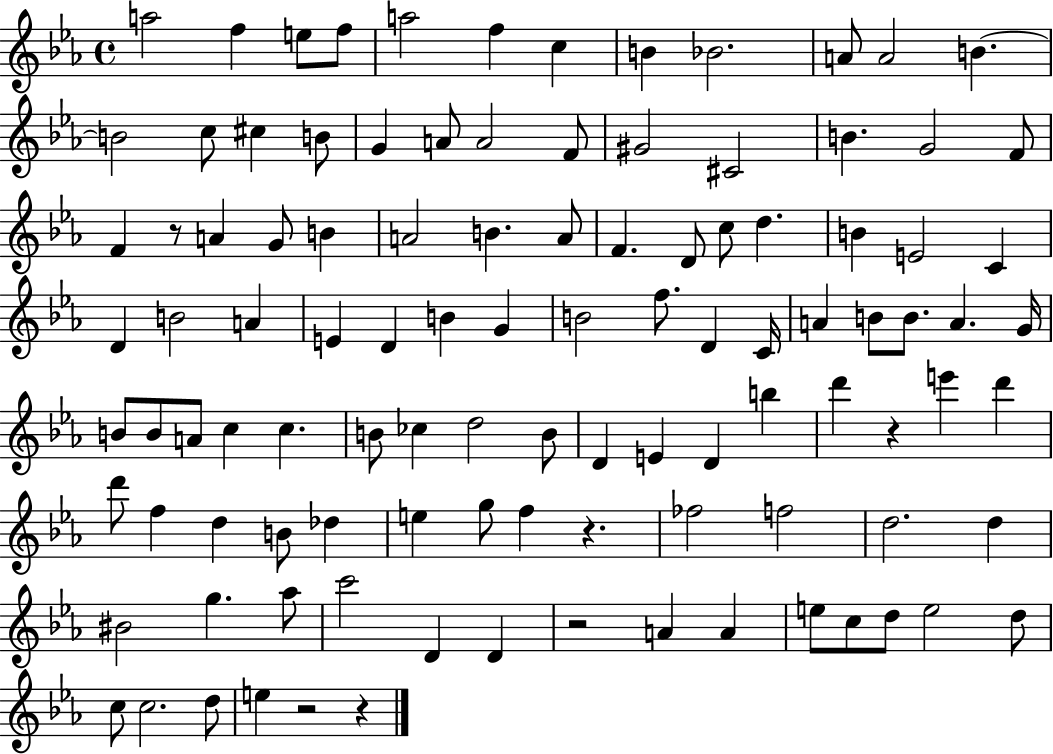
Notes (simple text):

A5/h F5/q E5/e F5/e A5/h F5/q C5/q B4/q Bb4/h. A4/e A4/h B4/q. B4/h C5/e C#5/q B4/e G4/q A4/e A4/h F4/e G#4/h C#4/h B4/q. G4/h F4/e F4/q R/e A4/q G4/e B4/q A4/h B4/q. A4/e F4/q. D4/e C5/e D5/q. B4/q E4/h C4/q D4/q B4/h A4/q E4/q D4/q B4/q G4/q B4/h F5/e. D4/q C4/s A4/q B4/e B4/e. A4/q. G4/s B4/e B4/e A4/e C5/q C5/q. B4/e Cb5/q D5/h B4/e D4/q E4/q D4/q B5/q D6/q R/q E6/q D6/q D6/e F5/q D5/q B4/e Db5/q E5/q G5/e F5/q R/q. Fb5/h F5/h D5/h. D5/q B#4/h G5/q. Ab5/e C6/h D4/q D4/q R/h A4/q A4/q E5/e C5/e D5/e E5/h D5/e C5/e C5/h. D5/e E5/q R/h R/q